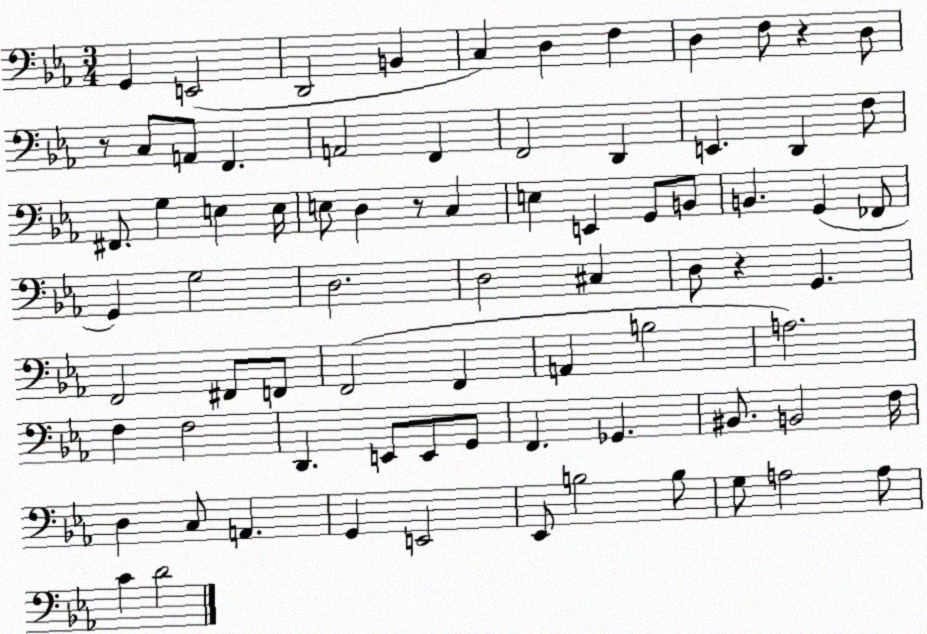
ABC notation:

X:1
T:
M:3/4
L:1/8
K:Eb clef=bass
G,,2 (=E,,4 | D,,4 =B,,2 | C,2) D,2 F,2 | D,2 F, z2 D, |
z C, =A,, F,,3 | =A,,4 F,,2 | F,,4 D,,2 | =E,,3 D,,2 F, |
^F,,3/2 G,2 =E,2 =E,/2 | =E, D,2 z C,2 | =E,2 =E,,2 G,, =B,, | =B,,3 (G,,2 _F,, |
G,,2) G,4 | D,6 | D,4 ^C,2 | D, z2 G,,3 |
F,,4 ^F,, =F,, | (F,,4 F,,2 | =A,,2 =B,4 | =A,6) |
F,2 F,4 | D,,3 =E,, =E,, G,, | F,,3 _G,,3 | ^B,,3/2 =B,,4 F,/2 |
D,2 C, =A,,3 | G,,2 =E,,4 | E,, =B,4 =B, | G, =A,4 =A, |
C2 D4 |]